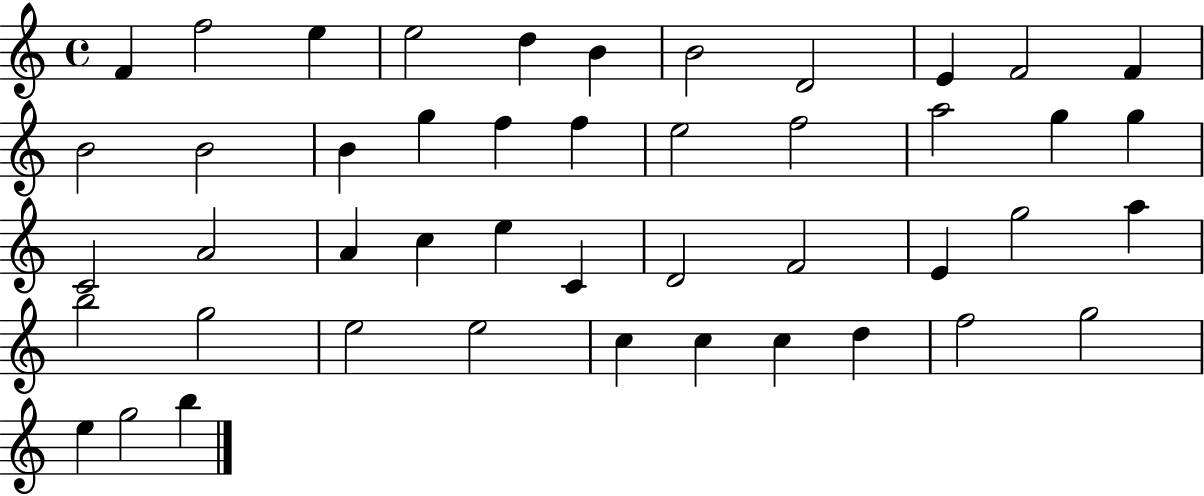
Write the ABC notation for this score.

X:1
T:
M:C
L:1/8
K:C
F2 f4 e2 | e4 d2 B2 | B4 D4 | E2 F4 F2 |
B4 B4 | B2 g2 f2 f2 | e4 f4 | a4 g2 g2 |
C4 A4 | A2 c2 e2 C2 | D4 F4 | E2 g4 a2 |
b4 g4 | e4 e4 | c2 c2 c2 d2 | f4 g4 |
e2 g4 b2 |]